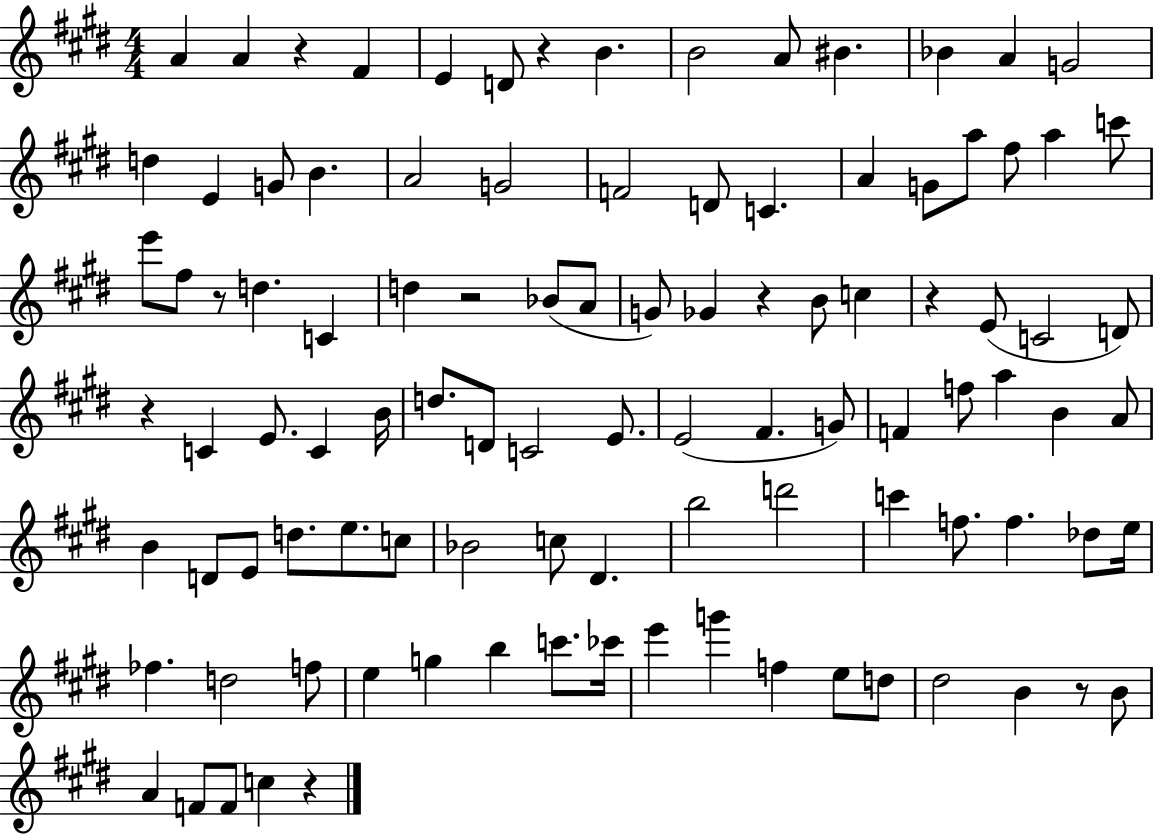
X:1
T:
M:4/4
L:1/8
K:E
A2 A2 z2 F2 | E2 =D z2 B3 | B4 A ^B3 | _B2 A2 =G4 |
=d2 E2 =G B3 | A4 =G4 | =F4 =D =C3 | A2 =G a f a2 =c' |
e' f z =d3 =C2 | =d2 z4 (_B A | =G) _G2 z2 B =c2 | z2 (E =C4 =D) |
z2 =C2 E3/2 =C2 B/2 | =d3/2 =D =C4 E3/2 | (E4 F3 =G) | =F2 =f a2 B2 A |
B2 =D E =d3/2 e3/2 =c | _B4 =c D3 | b4 =d'4 | =c'2 =f3/2 =f3 _d e/2 |
_f3 =d4 =f | e2 =g2 b2 =c'3/2 _c'/2 | e'2 =g'2 =f2 e =d | d4 B2 z B |
A2 =F =F =c2 z2 |]